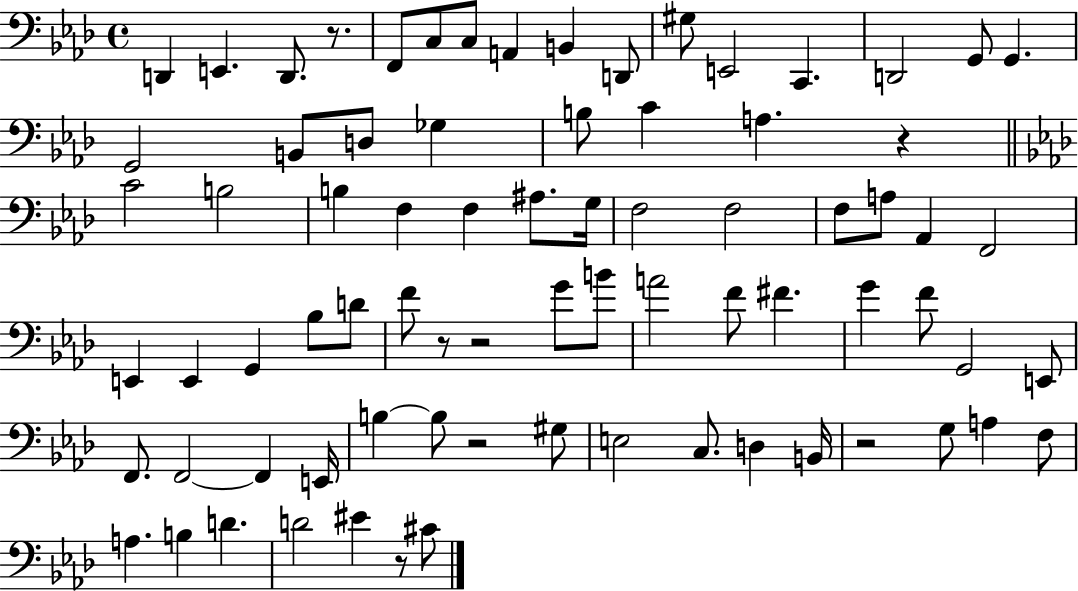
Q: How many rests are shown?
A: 7